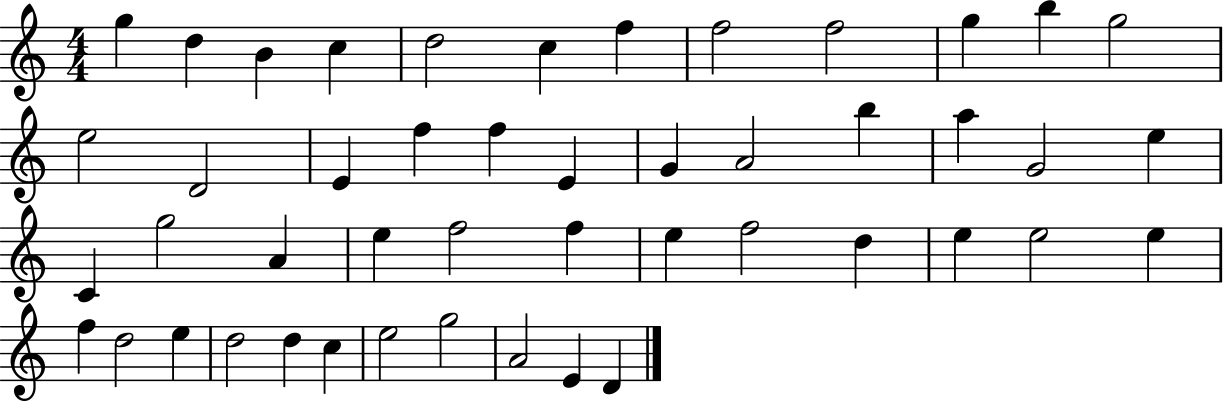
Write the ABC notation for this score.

X:1
T:
M:4/4
L:1/8
K:C
g2 d2 B2 c2 | d4 c2 f2 | f4 f4 | g2 b2 g4 |
e4 D4 | E2 f2 f2 E2 | G2 A4 b2 | a2 G4 e2 |
C2 g4 A2 | e2 f4 f2 | e2 f4 d2 | e2 e4 e2 |
f2 d4 e2 | d4 d2 c2 | e4 g4 | A4 E2 D2 |]